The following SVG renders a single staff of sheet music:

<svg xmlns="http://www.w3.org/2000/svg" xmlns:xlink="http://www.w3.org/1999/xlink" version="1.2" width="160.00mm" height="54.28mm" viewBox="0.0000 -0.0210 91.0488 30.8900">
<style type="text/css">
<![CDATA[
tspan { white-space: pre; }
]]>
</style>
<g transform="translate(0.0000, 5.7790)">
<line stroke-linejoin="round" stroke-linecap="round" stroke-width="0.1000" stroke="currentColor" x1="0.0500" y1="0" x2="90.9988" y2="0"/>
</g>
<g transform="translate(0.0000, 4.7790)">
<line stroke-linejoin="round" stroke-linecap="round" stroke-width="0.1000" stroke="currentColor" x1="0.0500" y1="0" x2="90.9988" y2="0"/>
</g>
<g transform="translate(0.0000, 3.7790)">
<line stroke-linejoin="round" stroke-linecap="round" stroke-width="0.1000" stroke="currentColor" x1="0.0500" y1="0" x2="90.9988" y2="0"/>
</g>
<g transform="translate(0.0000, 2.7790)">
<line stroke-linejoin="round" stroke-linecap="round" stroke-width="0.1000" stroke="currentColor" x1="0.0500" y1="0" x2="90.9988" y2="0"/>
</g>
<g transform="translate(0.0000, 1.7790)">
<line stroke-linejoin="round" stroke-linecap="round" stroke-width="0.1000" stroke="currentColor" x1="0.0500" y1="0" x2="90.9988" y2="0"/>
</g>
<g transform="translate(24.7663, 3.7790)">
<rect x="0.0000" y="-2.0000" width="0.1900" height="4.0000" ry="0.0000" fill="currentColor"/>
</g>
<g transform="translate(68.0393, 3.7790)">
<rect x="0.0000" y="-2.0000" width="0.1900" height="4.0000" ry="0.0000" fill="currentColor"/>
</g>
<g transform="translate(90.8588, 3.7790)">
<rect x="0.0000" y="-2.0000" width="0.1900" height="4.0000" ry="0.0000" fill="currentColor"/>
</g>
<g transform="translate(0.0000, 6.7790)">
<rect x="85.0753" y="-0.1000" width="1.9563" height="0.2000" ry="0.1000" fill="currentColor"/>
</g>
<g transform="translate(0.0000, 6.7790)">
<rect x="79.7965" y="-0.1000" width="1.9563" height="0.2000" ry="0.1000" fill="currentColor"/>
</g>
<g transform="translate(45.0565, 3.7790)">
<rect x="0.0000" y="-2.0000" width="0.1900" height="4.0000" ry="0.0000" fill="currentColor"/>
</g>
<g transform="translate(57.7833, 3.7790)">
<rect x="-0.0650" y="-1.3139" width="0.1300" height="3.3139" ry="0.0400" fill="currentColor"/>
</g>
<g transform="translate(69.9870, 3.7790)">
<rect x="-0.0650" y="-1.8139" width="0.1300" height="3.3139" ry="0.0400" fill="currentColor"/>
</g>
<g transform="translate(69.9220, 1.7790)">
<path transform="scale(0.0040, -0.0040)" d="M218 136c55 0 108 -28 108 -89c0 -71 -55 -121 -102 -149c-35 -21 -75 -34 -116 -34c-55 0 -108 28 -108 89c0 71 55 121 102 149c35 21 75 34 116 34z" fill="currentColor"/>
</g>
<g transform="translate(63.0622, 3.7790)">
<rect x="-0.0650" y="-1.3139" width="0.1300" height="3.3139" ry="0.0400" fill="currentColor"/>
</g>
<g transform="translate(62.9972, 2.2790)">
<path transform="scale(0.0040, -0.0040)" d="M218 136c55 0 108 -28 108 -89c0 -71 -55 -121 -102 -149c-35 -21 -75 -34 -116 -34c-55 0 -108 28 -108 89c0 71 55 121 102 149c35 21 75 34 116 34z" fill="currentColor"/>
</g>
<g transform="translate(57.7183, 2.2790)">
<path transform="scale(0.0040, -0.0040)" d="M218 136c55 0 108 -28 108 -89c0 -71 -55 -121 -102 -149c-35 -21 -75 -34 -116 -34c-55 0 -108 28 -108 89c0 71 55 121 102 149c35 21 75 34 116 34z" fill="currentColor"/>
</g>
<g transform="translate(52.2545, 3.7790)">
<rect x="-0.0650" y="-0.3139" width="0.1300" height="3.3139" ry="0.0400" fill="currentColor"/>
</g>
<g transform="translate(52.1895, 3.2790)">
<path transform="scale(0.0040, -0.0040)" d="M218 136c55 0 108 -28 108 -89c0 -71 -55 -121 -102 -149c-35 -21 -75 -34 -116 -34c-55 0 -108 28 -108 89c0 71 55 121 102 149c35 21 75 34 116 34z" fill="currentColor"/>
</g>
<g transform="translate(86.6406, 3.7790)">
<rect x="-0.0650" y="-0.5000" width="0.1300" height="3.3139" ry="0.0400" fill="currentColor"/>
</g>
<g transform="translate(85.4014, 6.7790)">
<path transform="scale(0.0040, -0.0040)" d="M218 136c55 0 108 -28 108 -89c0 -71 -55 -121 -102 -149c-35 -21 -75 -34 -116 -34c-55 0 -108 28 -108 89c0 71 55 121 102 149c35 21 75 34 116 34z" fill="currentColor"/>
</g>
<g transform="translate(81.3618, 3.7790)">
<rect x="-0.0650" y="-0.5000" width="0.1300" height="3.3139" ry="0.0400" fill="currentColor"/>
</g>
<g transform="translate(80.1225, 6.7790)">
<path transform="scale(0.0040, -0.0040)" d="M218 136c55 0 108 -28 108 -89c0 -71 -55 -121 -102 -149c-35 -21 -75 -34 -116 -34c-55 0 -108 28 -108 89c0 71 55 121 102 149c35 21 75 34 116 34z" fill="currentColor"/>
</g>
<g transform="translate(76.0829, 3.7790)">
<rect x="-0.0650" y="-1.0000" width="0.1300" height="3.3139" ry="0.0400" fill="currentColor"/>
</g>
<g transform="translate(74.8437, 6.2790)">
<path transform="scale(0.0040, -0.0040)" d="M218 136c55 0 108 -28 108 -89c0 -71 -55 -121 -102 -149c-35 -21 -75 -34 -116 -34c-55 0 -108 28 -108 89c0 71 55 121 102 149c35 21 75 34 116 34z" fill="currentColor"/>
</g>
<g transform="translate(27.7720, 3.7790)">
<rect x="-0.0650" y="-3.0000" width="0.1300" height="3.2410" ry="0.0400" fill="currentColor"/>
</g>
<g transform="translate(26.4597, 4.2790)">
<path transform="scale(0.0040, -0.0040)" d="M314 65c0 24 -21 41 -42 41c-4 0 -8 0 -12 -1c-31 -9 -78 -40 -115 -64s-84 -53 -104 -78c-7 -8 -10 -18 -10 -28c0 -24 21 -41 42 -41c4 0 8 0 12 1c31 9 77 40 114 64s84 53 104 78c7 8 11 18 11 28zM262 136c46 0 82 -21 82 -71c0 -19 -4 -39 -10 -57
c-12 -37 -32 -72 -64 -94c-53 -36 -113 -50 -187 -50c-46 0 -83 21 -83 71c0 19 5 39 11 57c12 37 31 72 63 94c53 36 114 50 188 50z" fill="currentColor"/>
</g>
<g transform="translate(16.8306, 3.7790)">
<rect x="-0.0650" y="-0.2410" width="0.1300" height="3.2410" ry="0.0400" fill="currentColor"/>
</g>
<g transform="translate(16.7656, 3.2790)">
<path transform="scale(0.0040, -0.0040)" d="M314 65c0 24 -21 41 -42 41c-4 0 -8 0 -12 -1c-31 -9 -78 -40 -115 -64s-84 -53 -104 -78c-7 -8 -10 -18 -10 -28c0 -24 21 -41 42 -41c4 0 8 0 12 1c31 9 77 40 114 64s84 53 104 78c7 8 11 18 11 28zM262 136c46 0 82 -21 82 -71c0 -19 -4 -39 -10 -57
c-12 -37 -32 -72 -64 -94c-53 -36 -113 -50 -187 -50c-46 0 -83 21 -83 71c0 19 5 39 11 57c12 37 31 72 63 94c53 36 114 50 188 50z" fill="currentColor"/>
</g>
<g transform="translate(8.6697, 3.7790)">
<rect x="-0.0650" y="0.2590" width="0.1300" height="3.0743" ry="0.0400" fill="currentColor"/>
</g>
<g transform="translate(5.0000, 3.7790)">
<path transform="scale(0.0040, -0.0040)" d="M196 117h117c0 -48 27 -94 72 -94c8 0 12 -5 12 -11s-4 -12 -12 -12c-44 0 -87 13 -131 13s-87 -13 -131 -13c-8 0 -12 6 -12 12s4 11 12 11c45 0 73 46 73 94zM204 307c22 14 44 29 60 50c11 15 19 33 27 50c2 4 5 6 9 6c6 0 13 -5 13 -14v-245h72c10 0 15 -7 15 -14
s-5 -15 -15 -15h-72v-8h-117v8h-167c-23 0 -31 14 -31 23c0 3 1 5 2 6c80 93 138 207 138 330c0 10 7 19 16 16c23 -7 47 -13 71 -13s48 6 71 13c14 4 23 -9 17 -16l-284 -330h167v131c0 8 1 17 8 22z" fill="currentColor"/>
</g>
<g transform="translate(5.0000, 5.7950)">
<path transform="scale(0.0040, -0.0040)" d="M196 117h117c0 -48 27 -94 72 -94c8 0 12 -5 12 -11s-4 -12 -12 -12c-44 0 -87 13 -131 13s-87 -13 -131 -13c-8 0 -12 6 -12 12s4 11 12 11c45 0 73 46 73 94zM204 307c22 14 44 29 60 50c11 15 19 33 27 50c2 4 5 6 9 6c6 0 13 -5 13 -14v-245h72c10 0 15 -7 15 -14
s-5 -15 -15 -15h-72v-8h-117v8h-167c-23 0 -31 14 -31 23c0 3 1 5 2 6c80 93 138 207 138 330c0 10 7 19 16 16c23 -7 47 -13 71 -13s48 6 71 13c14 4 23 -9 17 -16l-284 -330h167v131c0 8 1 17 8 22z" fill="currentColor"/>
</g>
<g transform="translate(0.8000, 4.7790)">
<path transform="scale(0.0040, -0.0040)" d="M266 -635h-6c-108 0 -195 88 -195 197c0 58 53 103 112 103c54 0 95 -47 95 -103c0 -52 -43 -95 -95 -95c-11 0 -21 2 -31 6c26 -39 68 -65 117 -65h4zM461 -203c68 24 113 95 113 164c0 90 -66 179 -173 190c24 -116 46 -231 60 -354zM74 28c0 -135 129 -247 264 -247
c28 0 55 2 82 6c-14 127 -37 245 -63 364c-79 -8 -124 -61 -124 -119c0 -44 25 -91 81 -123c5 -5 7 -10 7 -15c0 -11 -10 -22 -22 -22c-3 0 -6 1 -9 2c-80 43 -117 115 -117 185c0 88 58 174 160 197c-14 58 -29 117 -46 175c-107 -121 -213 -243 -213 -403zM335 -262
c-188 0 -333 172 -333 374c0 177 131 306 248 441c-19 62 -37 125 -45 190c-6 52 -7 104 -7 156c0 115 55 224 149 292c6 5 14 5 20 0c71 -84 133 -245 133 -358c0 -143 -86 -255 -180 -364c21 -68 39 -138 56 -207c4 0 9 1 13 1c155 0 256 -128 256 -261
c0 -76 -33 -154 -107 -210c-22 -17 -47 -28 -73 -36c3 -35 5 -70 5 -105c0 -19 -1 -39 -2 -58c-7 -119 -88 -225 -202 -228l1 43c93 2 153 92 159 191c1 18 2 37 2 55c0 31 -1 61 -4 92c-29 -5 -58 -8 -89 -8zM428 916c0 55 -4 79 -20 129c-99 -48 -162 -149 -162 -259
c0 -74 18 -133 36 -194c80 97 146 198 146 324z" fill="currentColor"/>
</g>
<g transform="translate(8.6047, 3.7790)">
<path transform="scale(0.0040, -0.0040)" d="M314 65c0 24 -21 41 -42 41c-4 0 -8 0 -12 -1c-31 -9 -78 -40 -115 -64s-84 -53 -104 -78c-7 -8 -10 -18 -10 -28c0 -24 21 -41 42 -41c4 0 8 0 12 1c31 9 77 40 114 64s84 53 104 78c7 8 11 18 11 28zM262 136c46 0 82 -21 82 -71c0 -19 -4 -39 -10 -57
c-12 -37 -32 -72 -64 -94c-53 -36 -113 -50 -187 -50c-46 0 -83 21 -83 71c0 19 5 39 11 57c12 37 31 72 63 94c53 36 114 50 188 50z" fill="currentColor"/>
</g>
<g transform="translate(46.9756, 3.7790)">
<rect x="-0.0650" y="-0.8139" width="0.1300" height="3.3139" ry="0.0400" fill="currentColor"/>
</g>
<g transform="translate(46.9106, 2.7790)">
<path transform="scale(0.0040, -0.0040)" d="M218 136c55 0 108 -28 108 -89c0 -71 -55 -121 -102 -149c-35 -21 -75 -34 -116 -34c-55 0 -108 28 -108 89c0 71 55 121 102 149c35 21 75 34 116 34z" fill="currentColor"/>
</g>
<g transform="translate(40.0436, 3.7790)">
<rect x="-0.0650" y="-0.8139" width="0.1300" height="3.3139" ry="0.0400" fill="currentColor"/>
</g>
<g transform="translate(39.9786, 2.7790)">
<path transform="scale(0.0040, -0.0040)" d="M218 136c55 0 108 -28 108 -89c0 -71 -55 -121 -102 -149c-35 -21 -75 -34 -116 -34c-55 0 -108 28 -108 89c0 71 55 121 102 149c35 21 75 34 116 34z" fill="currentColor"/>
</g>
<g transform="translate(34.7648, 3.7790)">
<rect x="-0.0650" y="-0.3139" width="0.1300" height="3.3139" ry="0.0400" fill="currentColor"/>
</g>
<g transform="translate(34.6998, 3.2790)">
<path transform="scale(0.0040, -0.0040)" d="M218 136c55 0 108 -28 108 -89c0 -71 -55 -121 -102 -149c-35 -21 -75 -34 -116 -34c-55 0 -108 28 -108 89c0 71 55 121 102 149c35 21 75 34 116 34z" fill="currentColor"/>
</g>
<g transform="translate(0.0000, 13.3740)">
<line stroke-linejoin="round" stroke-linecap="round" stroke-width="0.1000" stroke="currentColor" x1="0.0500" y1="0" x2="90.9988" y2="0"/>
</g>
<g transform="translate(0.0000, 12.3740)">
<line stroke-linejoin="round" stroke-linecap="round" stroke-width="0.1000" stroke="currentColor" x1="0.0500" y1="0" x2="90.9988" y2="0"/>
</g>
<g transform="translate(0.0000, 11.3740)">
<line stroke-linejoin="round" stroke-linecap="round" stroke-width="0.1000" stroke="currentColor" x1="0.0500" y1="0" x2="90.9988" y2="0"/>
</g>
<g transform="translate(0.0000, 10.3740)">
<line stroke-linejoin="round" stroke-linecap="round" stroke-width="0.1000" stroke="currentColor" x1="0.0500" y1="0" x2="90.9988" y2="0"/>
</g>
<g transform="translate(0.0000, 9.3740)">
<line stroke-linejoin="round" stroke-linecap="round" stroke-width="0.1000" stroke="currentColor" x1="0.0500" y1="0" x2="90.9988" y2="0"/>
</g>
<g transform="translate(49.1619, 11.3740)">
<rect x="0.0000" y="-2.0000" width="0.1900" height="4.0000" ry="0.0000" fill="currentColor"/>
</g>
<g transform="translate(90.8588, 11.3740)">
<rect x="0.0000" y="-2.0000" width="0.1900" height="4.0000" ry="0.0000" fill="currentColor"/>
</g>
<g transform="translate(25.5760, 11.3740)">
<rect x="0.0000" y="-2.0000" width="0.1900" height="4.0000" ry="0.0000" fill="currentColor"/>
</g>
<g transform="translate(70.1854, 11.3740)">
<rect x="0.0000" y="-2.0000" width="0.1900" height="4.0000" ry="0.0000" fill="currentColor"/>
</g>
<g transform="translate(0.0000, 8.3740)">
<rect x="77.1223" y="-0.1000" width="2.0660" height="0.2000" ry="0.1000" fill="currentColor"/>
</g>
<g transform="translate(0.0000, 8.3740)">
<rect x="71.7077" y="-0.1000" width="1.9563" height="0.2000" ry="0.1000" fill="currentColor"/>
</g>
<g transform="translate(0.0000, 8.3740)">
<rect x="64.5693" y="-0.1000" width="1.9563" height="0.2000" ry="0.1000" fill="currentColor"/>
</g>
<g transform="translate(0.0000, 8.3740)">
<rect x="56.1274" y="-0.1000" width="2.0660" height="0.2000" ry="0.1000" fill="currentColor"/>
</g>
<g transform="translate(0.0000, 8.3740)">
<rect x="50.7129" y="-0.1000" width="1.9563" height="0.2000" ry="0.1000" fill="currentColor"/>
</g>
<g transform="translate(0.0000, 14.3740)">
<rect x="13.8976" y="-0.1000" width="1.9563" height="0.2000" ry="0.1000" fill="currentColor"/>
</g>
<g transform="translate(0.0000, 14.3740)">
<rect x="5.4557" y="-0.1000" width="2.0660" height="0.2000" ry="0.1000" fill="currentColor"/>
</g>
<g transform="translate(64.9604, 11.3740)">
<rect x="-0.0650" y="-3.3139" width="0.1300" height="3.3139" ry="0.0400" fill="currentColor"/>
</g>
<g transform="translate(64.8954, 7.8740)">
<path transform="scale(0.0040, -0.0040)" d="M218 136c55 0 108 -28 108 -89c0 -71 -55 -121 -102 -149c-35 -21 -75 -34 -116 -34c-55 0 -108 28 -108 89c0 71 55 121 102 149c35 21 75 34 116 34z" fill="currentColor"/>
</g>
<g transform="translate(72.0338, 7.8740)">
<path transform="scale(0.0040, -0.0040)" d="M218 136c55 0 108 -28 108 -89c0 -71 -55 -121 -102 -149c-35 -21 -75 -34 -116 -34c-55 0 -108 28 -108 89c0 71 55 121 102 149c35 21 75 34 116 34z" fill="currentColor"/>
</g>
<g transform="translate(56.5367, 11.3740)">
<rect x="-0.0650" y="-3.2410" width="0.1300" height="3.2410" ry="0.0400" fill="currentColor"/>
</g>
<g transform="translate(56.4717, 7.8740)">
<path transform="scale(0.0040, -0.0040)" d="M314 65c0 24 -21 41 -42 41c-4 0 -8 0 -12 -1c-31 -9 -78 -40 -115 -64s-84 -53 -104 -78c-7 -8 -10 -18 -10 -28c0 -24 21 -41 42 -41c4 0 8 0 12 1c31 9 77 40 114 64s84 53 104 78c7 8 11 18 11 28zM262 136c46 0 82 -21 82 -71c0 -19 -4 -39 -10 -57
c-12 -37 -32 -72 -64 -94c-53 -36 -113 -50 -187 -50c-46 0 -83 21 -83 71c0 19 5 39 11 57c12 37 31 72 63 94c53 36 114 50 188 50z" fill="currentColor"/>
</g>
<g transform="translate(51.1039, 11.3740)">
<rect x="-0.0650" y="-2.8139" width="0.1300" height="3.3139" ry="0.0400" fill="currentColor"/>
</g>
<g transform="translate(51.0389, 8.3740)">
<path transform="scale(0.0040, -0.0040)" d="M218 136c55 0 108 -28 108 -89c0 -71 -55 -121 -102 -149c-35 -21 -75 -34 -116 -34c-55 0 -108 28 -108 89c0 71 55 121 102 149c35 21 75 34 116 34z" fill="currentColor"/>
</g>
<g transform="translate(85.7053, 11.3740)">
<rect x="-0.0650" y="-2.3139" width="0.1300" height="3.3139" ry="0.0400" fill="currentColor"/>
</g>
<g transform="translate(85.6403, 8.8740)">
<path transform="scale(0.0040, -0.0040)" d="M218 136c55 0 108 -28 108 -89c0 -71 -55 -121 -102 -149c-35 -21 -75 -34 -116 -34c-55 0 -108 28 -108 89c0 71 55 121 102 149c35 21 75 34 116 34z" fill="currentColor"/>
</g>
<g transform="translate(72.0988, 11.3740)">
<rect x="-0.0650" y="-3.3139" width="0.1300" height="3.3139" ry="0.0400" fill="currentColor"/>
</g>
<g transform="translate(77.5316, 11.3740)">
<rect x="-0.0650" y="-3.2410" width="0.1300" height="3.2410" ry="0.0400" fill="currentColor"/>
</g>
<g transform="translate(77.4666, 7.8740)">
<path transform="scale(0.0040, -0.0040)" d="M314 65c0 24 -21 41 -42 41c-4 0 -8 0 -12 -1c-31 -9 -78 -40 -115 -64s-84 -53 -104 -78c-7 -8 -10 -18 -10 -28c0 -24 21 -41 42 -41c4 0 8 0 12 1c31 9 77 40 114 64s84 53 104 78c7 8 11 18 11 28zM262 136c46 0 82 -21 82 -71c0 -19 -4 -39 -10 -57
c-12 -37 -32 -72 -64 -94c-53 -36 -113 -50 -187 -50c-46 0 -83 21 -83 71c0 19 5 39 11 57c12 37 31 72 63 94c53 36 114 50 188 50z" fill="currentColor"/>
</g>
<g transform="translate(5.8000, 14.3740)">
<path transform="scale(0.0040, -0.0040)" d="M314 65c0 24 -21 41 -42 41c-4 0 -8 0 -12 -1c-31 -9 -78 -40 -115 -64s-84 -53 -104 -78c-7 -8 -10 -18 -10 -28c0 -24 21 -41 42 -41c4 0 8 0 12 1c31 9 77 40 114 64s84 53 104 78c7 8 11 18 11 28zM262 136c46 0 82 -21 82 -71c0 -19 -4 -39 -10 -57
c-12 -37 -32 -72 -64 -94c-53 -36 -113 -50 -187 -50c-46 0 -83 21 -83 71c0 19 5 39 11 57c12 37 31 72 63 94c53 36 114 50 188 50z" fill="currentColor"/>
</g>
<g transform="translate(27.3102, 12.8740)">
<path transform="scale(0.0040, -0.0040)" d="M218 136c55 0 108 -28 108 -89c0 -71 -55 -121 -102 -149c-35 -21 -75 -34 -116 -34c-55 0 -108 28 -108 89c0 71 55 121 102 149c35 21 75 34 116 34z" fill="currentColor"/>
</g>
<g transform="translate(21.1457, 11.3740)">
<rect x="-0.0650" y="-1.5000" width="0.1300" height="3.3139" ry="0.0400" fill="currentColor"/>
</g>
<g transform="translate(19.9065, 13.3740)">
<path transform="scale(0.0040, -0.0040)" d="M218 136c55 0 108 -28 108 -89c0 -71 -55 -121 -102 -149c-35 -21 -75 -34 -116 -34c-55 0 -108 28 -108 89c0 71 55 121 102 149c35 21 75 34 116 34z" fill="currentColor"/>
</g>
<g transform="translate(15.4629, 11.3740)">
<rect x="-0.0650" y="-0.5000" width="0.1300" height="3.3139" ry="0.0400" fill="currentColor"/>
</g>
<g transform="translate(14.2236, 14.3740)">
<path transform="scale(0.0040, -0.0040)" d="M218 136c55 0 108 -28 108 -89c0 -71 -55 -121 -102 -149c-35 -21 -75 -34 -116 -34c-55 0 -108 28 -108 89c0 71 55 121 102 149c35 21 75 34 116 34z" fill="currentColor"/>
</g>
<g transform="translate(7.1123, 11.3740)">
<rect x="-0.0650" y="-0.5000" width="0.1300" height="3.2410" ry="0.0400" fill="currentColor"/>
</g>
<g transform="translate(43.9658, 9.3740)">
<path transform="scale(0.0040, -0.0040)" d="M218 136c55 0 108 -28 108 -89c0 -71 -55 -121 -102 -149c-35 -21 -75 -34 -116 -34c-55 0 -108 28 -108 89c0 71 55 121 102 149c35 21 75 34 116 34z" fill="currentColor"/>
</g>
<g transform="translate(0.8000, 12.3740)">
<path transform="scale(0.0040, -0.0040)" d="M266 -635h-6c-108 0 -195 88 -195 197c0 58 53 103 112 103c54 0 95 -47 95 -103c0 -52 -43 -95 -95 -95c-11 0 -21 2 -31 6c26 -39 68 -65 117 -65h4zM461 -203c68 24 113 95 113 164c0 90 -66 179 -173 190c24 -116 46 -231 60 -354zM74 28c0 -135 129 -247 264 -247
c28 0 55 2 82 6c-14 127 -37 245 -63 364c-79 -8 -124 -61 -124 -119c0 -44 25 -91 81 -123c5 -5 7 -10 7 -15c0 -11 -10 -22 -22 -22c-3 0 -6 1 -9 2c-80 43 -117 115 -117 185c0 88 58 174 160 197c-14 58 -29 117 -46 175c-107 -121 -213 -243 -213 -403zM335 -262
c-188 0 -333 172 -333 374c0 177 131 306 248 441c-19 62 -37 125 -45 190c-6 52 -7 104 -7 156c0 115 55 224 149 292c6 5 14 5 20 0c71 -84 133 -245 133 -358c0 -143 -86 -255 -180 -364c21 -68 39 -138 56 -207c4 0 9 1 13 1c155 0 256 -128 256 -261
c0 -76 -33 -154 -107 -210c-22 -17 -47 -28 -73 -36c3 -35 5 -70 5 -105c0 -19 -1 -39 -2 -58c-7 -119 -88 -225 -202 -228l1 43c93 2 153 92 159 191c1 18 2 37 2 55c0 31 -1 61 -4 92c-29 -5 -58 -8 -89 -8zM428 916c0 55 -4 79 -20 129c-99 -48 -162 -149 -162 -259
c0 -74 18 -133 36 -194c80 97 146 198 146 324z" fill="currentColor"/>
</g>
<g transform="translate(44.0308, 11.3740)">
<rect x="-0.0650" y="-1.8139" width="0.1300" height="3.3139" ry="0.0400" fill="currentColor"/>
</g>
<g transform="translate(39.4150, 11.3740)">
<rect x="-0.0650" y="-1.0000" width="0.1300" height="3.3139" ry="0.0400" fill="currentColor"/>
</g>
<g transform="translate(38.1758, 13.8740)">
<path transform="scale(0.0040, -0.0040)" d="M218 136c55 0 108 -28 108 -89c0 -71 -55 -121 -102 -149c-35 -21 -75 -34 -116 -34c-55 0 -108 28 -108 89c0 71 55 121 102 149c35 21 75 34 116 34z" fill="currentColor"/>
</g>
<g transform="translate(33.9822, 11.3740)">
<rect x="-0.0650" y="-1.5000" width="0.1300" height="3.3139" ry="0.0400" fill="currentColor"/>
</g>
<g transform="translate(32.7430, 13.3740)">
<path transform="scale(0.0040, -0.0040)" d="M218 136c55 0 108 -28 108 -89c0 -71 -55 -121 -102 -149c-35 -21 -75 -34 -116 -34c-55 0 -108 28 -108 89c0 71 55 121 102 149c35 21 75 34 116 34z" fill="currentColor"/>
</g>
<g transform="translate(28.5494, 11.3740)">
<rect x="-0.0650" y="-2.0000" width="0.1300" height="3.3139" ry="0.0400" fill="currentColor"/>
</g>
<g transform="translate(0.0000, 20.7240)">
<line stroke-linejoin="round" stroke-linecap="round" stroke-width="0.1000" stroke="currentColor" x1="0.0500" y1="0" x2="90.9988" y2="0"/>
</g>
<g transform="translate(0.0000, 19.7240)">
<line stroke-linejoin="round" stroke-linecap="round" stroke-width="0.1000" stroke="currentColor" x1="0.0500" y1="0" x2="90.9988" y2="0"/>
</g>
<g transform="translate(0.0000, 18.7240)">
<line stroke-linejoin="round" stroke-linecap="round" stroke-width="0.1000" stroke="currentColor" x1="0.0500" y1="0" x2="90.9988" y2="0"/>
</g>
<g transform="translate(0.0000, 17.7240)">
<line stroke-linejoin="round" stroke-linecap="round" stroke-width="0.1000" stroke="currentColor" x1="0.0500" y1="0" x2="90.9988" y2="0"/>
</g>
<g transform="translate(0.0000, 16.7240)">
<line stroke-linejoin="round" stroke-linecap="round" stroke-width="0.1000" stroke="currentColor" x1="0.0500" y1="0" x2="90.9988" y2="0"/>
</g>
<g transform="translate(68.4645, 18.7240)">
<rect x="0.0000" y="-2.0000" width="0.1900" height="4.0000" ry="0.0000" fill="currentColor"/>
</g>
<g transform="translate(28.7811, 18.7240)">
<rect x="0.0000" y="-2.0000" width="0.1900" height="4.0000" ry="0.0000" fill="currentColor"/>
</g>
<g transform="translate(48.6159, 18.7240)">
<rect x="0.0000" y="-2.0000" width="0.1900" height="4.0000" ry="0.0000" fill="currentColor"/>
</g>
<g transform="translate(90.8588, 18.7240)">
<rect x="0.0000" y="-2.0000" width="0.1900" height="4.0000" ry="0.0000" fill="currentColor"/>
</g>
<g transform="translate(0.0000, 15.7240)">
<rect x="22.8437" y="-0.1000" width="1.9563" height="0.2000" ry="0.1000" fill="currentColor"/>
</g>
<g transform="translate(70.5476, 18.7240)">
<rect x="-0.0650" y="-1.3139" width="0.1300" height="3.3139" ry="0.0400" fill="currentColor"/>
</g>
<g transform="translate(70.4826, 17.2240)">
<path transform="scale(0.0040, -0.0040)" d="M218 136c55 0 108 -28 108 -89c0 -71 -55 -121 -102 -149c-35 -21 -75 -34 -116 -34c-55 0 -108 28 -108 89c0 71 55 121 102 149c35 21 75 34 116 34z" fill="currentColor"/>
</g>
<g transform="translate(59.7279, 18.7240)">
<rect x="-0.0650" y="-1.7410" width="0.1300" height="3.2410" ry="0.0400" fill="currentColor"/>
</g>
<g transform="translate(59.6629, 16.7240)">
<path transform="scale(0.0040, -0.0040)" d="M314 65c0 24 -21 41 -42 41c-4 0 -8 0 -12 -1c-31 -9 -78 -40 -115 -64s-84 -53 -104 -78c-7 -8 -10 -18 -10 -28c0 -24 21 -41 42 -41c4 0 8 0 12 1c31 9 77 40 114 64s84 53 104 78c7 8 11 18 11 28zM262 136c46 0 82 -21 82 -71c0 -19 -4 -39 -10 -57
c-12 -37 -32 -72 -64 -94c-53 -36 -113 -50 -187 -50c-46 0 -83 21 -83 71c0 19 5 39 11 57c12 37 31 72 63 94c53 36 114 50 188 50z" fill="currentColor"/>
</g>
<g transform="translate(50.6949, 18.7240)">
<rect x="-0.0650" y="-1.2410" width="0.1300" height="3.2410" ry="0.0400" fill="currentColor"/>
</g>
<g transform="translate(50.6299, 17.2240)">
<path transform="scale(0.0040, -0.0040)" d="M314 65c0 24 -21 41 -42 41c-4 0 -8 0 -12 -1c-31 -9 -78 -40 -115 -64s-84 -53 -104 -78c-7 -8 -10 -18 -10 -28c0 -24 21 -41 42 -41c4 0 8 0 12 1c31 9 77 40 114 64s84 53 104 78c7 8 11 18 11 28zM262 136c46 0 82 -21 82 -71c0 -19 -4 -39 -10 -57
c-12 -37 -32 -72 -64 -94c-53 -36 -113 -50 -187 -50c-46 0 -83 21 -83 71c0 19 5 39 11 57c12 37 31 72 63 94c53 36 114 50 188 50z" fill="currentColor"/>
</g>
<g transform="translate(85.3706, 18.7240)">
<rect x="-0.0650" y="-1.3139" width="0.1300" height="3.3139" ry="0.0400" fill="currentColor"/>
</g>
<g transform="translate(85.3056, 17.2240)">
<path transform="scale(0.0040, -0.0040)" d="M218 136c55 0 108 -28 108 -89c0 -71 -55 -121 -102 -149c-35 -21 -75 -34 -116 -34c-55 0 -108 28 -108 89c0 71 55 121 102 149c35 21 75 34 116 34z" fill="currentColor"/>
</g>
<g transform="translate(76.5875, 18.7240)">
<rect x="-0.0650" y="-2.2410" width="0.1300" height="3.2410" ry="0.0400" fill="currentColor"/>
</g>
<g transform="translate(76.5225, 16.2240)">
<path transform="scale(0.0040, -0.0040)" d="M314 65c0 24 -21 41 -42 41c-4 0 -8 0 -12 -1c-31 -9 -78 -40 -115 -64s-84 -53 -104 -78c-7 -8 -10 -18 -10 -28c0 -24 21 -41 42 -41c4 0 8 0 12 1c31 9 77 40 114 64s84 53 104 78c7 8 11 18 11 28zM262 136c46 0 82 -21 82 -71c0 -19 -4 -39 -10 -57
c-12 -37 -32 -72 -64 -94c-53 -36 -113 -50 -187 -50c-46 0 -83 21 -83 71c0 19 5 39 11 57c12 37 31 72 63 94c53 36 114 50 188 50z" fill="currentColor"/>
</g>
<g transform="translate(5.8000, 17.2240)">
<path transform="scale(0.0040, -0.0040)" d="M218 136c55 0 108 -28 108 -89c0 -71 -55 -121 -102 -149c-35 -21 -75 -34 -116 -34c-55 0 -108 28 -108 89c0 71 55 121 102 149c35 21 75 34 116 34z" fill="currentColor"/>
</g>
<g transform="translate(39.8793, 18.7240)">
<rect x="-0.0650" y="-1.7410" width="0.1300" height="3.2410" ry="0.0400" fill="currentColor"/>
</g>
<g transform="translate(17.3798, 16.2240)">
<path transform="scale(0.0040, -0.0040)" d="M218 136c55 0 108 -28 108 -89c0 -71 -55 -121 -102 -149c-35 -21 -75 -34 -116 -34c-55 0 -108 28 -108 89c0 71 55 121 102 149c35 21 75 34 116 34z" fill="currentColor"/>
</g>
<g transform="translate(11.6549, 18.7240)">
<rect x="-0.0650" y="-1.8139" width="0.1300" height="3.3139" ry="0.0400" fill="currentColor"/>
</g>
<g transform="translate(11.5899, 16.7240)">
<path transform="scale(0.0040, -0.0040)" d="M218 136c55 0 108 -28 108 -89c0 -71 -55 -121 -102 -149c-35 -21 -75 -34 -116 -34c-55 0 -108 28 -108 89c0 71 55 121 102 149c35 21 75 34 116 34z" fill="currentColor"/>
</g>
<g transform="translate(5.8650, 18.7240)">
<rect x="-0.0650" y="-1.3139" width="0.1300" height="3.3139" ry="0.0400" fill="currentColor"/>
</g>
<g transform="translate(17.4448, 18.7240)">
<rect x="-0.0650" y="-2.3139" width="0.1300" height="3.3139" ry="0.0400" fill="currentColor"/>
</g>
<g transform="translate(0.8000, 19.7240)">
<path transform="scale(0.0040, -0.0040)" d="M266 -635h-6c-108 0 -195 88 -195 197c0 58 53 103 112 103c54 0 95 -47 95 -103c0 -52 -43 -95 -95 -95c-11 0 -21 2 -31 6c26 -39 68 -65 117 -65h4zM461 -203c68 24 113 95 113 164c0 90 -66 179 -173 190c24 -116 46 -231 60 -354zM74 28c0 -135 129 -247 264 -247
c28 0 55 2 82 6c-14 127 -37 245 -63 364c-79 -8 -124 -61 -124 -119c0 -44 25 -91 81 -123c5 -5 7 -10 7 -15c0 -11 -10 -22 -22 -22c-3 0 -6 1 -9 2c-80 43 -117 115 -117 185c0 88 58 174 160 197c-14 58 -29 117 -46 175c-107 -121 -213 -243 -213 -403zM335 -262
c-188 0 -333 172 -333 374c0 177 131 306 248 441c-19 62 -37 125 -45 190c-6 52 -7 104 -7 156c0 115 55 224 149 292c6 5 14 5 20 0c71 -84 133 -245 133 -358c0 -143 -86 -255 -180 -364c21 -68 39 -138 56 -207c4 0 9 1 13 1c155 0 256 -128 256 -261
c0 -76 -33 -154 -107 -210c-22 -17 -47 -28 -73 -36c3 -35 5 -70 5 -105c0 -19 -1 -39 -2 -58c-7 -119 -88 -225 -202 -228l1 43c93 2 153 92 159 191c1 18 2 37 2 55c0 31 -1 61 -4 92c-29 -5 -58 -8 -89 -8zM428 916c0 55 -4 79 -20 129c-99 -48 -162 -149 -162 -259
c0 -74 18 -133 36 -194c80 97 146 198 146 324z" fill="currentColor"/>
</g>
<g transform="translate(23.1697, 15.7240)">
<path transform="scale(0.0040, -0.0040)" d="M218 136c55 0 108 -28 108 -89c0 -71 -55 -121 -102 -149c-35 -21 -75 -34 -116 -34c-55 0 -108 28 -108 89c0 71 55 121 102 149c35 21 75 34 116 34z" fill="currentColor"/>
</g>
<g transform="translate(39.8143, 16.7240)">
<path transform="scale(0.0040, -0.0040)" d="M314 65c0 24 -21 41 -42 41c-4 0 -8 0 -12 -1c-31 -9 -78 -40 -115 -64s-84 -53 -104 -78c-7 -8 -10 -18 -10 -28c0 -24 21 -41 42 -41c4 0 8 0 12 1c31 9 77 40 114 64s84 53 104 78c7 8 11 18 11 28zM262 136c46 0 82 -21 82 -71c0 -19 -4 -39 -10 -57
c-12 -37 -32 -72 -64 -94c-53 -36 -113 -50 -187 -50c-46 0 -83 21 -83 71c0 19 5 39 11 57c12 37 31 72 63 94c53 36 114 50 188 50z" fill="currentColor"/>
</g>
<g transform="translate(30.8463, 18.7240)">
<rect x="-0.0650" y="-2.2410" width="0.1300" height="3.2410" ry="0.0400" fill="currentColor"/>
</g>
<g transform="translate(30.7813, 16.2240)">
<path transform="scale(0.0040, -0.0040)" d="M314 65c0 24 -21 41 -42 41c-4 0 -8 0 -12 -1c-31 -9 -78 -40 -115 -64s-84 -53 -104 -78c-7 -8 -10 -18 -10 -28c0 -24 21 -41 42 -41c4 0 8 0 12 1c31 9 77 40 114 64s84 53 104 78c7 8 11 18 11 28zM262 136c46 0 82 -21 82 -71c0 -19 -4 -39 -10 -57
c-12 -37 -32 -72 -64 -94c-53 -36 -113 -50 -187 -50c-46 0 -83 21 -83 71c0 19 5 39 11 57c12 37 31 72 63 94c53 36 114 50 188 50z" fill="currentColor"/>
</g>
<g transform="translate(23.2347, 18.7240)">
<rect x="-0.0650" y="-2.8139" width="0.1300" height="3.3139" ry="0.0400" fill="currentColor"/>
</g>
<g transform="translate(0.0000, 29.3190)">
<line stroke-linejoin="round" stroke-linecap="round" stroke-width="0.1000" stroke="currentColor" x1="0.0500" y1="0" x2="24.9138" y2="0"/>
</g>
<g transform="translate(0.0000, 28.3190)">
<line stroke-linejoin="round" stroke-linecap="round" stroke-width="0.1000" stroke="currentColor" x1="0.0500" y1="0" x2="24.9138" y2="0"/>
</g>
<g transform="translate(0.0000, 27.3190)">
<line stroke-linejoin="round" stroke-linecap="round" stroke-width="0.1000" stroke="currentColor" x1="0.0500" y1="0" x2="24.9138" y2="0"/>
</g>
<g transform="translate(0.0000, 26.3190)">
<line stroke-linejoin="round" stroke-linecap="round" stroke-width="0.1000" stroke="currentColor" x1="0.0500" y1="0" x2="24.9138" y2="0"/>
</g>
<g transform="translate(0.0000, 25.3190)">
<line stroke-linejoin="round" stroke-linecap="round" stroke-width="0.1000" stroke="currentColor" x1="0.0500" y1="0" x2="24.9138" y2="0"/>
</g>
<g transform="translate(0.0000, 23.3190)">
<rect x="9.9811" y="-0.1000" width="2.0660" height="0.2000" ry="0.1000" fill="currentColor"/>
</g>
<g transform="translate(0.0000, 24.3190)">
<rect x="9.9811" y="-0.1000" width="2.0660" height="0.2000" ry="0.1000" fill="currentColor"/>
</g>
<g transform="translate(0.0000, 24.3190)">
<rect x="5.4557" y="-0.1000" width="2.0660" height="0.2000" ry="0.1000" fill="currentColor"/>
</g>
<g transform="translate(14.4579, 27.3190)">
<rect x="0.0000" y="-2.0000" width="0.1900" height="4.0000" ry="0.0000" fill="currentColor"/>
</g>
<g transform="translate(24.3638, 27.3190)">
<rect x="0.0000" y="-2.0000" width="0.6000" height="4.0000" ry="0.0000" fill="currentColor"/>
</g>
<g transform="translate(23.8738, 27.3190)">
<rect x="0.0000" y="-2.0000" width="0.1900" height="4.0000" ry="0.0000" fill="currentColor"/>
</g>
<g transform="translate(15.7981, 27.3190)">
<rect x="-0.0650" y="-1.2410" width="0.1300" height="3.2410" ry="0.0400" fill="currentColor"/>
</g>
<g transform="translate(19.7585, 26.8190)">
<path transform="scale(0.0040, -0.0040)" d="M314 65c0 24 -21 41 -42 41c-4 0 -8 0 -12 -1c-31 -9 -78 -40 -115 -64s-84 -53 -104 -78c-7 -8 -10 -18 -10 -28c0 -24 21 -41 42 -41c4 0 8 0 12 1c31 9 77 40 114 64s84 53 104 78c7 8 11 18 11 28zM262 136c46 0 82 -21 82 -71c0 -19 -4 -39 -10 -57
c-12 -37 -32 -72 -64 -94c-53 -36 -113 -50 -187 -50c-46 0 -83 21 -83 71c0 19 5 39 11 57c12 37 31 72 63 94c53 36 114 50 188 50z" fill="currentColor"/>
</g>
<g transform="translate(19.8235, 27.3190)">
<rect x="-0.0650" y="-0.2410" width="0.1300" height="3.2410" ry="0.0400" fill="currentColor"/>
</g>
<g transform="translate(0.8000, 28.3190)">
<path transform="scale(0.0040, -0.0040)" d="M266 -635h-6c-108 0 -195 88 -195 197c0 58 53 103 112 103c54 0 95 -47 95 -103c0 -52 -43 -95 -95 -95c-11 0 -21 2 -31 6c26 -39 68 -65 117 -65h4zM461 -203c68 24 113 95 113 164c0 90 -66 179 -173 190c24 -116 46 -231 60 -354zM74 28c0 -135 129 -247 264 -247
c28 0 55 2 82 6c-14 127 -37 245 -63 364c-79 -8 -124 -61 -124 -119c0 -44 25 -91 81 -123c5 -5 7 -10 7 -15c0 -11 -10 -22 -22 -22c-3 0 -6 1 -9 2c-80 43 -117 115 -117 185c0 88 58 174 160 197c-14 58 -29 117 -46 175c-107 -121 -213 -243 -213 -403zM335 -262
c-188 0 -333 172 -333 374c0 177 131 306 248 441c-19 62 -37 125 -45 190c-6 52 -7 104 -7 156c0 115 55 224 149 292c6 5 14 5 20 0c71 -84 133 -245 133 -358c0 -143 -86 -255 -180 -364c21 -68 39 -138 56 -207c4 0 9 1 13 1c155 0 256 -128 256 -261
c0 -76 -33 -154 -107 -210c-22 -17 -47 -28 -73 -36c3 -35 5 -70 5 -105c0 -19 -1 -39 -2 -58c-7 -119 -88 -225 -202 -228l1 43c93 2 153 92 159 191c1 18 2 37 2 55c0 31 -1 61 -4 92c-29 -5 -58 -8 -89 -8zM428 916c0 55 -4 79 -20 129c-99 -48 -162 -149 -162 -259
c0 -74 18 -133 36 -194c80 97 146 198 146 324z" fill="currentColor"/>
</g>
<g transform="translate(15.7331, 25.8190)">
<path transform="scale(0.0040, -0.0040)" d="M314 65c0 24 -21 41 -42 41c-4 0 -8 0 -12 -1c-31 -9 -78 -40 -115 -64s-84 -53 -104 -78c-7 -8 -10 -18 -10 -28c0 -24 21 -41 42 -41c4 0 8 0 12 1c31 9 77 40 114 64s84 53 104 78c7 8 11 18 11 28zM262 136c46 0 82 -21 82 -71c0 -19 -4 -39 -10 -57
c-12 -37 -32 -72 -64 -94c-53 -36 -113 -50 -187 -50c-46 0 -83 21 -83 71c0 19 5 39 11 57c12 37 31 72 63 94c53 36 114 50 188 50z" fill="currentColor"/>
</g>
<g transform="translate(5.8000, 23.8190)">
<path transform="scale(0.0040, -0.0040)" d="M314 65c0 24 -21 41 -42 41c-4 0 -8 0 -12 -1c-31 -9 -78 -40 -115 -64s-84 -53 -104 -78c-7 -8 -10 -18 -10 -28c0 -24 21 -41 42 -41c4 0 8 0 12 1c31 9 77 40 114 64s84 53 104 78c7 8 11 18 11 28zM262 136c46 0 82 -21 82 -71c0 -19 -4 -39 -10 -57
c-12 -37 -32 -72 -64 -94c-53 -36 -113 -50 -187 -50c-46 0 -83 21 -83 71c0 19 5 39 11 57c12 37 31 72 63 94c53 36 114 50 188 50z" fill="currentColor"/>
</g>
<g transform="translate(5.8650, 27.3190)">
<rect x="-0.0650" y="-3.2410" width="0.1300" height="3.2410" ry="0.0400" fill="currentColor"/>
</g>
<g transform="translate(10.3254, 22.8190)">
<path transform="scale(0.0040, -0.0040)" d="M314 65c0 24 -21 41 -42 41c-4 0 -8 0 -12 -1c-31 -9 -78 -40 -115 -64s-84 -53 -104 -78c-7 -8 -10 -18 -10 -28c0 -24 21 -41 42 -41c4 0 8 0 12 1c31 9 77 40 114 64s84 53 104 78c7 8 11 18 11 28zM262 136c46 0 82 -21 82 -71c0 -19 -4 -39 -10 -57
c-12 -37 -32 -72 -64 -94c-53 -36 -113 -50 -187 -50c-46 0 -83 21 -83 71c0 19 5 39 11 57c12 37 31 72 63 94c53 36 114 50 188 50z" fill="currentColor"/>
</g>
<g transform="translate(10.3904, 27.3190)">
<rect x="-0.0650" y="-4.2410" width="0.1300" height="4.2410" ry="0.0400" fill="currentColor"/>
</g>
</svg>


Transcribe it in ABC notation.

X:1
T:
M:4/4
L:1/8
K:C
B4 c4 | A4 c2 d2 | d2 c2 e2 e2 | f2 D2 C2 C2 |
C4 C2 E2 | F2 E2 D2 f2 | a2 b4 b2 | b2 b4 g2 |
e2 f2 g2 a2 | g4 f4 | e4 f4 | e2 g4 e2 |
b4 d'4 | e4 c4 |]